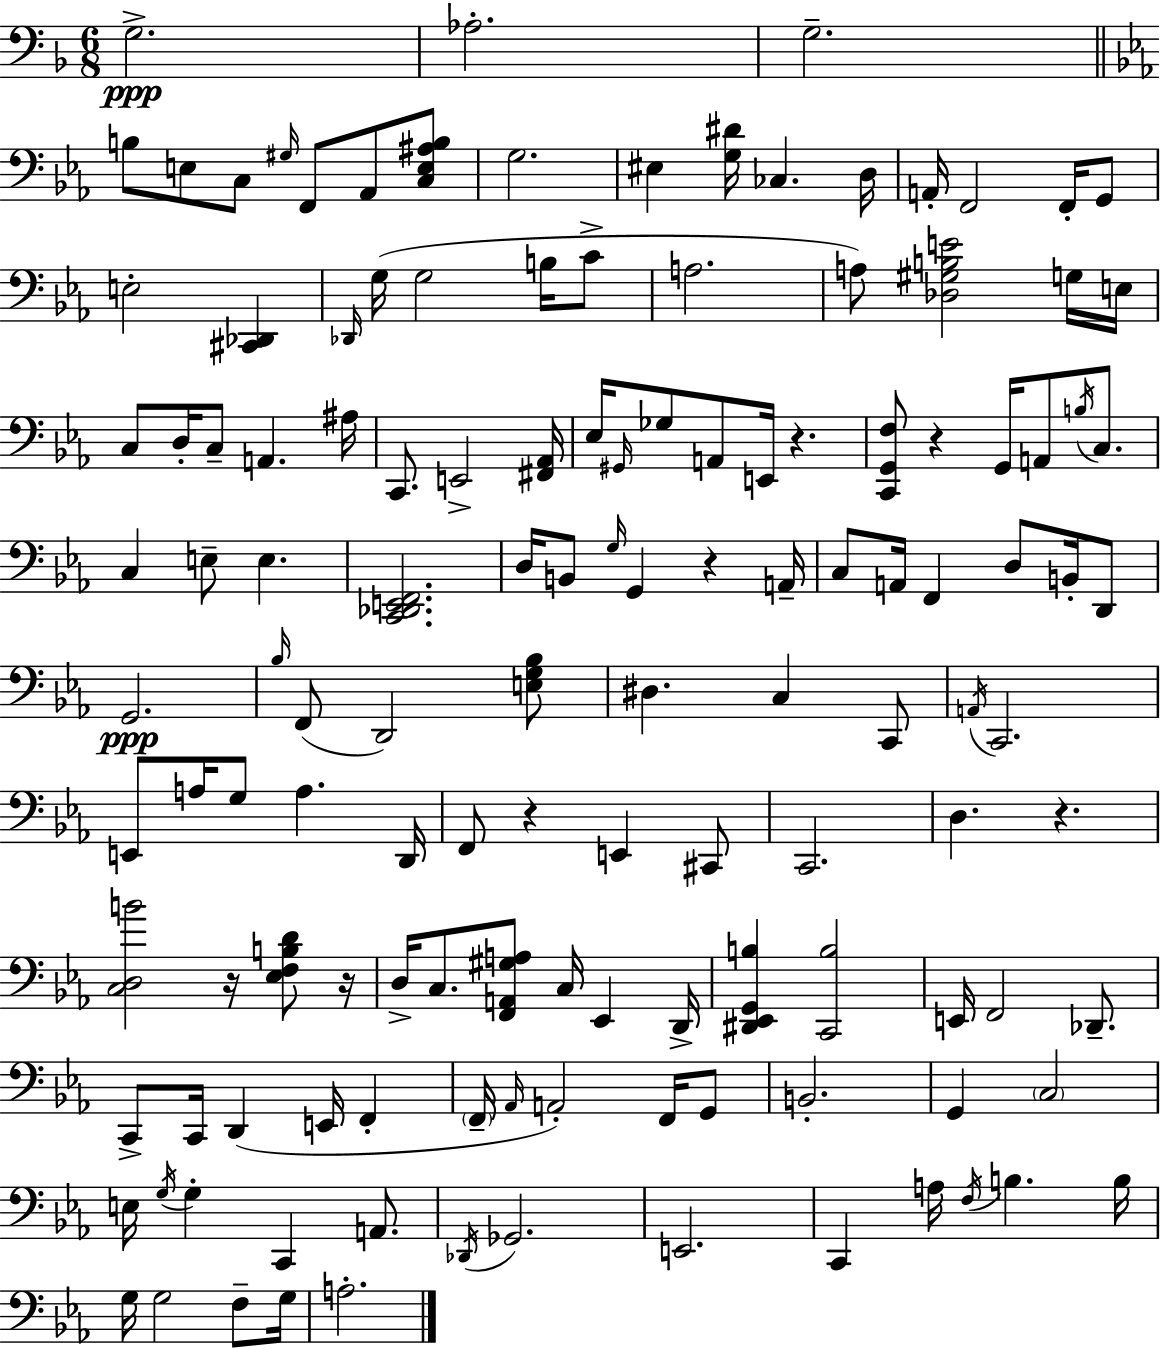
G3/h. Ab3/h. G3/h. B3/e E3/e C3/e {G#3/s} F2/e Ab2/e [C3,E3,A#3,B3]/e G3/h. E#3/q [G3,D#4]/s Cb3/q. D3/s A2/s F2/h F2/s G2/e E3/h [C#2,Db2]/q {Db2/s} G3/s G3/h B3/s C4/e A3/h. A3/e [Db3,G#3,B3,E4]/h G3/s E3/s C3/e D3/s C3/e A2/q. A#3/s C2/e. E2/h [F#2,Ab2]/s Eb3/s {G#2/s} Gb3/e A2/e E2/s R/q. [C2,G2,F3]/e R/q G2/s A2/e {B3/s} C3/e. C3/q E3/e E3/q. [C2,Db2,E2,F2]/h. D3/s B2/e {G3/s} G2/q R/q A2/s C3/e A2/s F2/q D3/e B2/s D2/e G2/h. {Bb3/s} F2/e D2/h [E3,G3,Bb3]/e D#3/q. C3/q C2/e {A2/s} C2/h. E2/e A3/s G3/e A3/q. D2/s F2/e R/q E2/q C#2/e C2/h. D3/q. R/q. [C3,D3,B4]/h R/s [Eb3,F3,B3,D4]/e R/s D3/s C3/e. [F2,A2,G#3,A3]/e C3/s Eb2/q D2/s [D#2,Eb2,G2,B3]/q [C2,B3]/h E2/s F2/h Db2/e. C2/e C2/s D2/q E2/s F2/q F2/s {Ab2/s} A2/h F2/s G2/e B2/h. G2/q C3/h E3/s {G3/s} G3/q C2/q A2/e. {Db2/s} Gb2/h. E2/h. C2/q A3/s {F3/s} B3/q. B3/s G3/s G3/h F3/e G3/s A3/h.